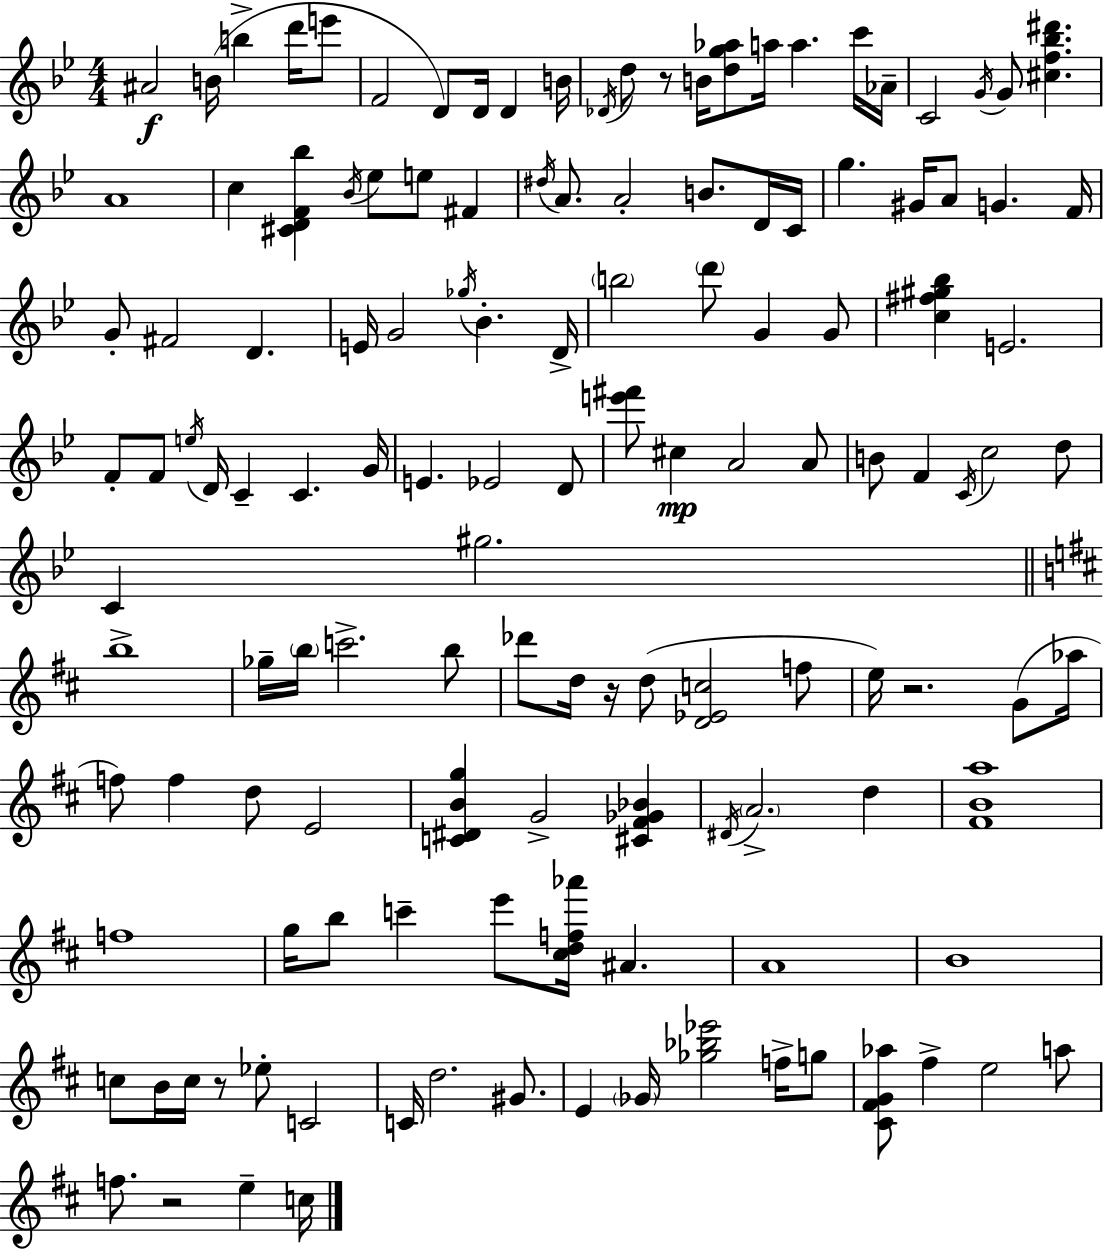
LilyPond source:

{
  \clef treble
  \numericTimeSignature
  \time 4/4
  \key g \minor
  ais'2\f b'16( b''4-> d'''16 e'''8 | f'2 d'8) d'16 d'4 b'16 | \acciaccatura { des'16 } d''8 r8 b'16 <d'' g'' aes''>8 a''16 a''4. c'''16 aes'16-- | c'2 \acciaccatura { g'16 } g'8 <cis'' f'' bes'' dis'''>4. | \break a'1 | c''4 <cis' d' f' bes''>4 \acciaccatura { bes'16 } ees''8 e''8 fis'4 | \acciaccatura { dis''16 } a'8. a'2-. b'8. d'16 c'16 | g''4. gis'16 a'8 g'4. f'16 | \break g'8-. fis'2 d'4. | e'16 g'2 \acciaccatura { ges''16 } bes'4.-. d'16-> | \parenthesize b''2 \parenthesize d'''8 g'4 g'8 | <c'' fis'' gis'' bes''>4 e'2. | \break f'8-. f'8 \acciaccatura { e''16 } d'16 c'4-- c'4. g'16 | e'4. ees'2 d'8 | <e''' fis'''>8 cis''4\mp a'2 a'8 | b'8 f'4 \acciaccatura { c'16 } c''2 d''8 | \break c'4 gis''2. | \bar "||" \break \key d \major b''1-> | ges''16-- \parenthesize b''16 c'''2.-> b''8 | des'''8 d''16 r16 d''8( <d' ees' c''>2 f''8 | e''16) r2. g'8( aes''16 | \break f''8) f''4 d''8 e'2 | <c' dis' b' g''>4 g'2-> <cis' fis' ges' bes'>4 | \acciaccatura { dis'16 } \parenthesize a'2.-> d''4 | <fis' b' a''>1 | \break f''1 | g''16 b''8 c'''4-- e'''8 <cis'' d'' f'' aes'''>16 ais'4. | a'1 | b'1 | \break c''8 b'16 c''16 r8 ees''8-. c'2 | c'16 d''2. gis'8. | e'4 \parenthesize ges'16 <ges'' bes'' ees'''>2 f''16-> g''8 | <cis' fis' g' aes''>8 fis''4-> e''2 a''8 | \break f''8. r2 e''4-- c''16 | \bar "|."
}